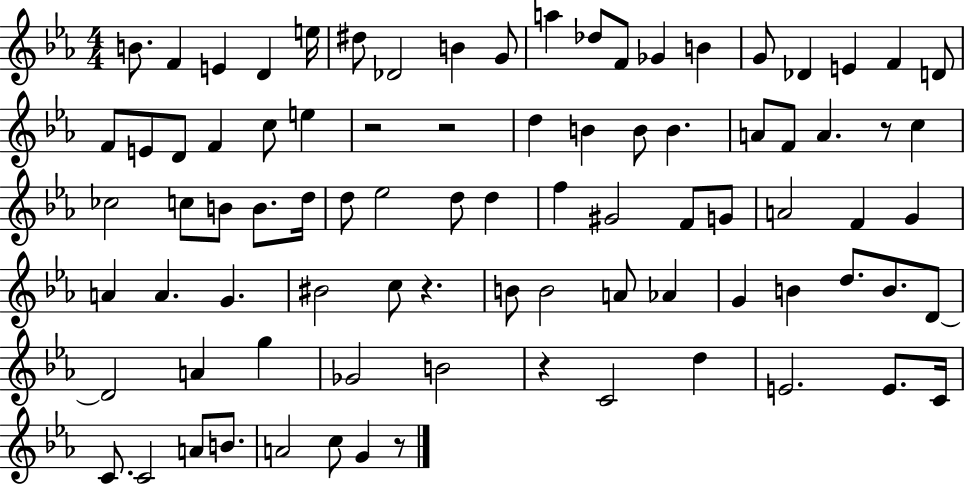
B4/e. F4/q E4/q D4/q E5/s D#5/e Db4/h B4/q G4/e A5/q Db5/e F4/e Gb4/q B4/q G4/e Db4/q E4/q F4/q D4/e F4/e E4/e D4/e F4/q C5/e E5/q R/h R/h D5/q B4/q B4/e B4/q. A4/e F4/e A4/q. R/e C5/q Cb5/h C5/e B4/e B4/e. D5/s D5/e Eb5/h D5/e D5/q F5/q G#4/h F4/e G4/e A4/h F4/q G4/q A4/q A4/q. G4/q. B#4/h C5/e R/q. B4/e B4/h A4/e Ab4/q G4/q B4/q D5/e. B4/e. D4/e D4/h A4/q G5/q Gb4/h B4/h R/q C4/h D5/q E4/h. E4/e. C4/s C4/e. C4/h A4/e B4/e. A4/h C5/e G4/q R/e